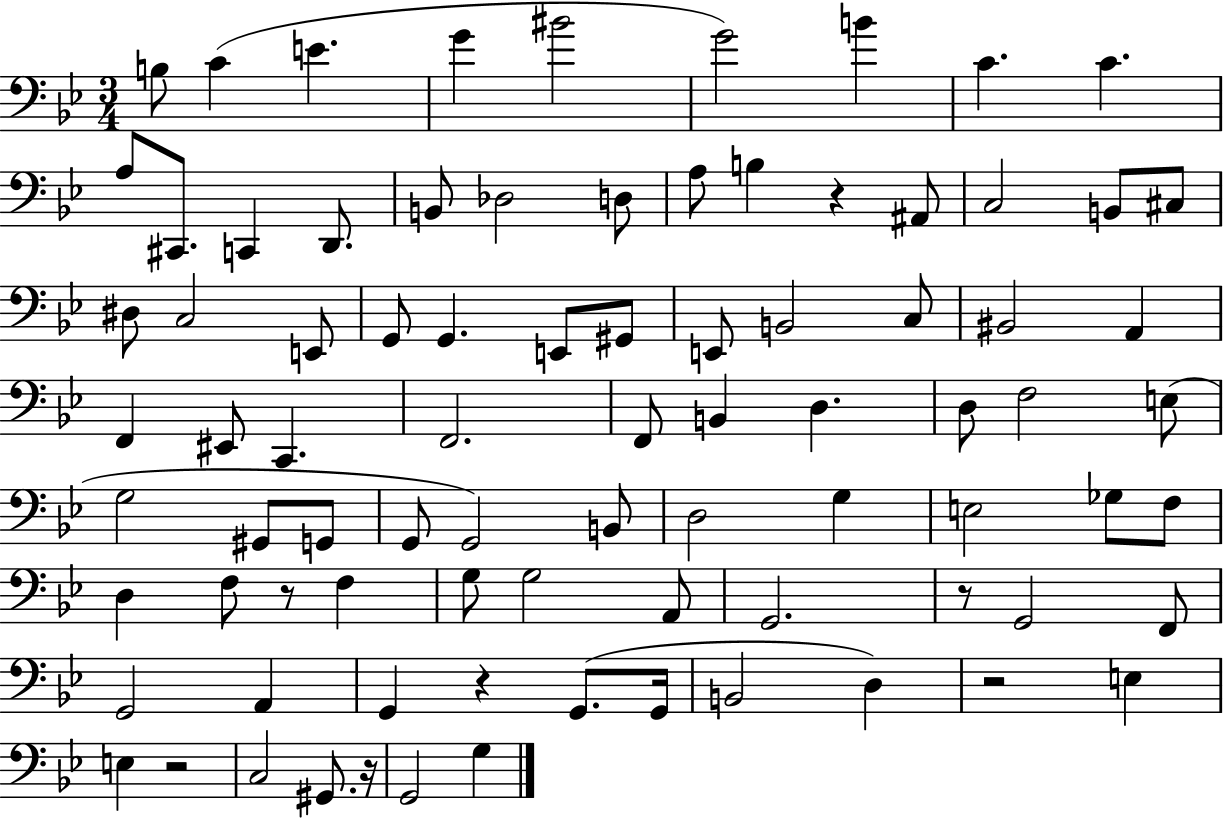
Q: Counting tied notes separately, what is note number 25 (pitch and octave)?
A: E2